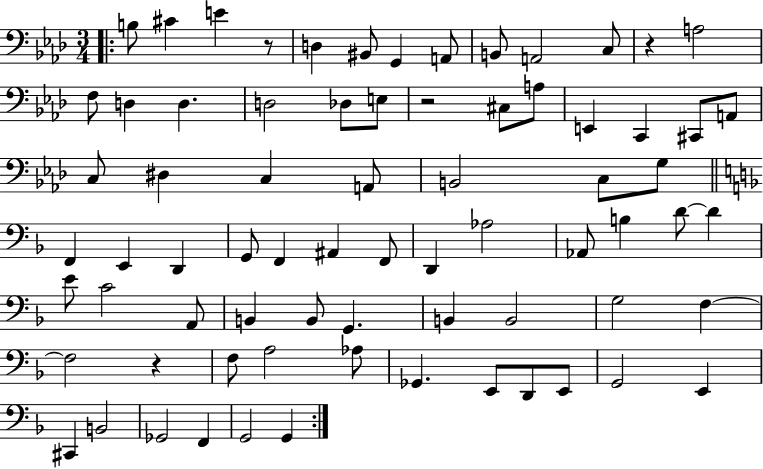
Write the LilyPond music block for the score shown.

{
  \clef bass
  \numericTimeSignature
  \time 3/4
  \key aes \major
  \repeat volta 2 { \bar ".|:" b8 cis'4 e'4 r8 | d4 bis,8 g,4 a,8 | b,8 a,2 c8 | r4 a2 | \break f8 d4 d4. | d2 des8 e8 | r2 cis8 a8 | e,4 c,4 cis,8 a,8 | \break c8 dis4 c4 a,8 | b,2 c8 g8 | \bar "||" \break \key f \major f,4 e,4 d,4 | g,8 f,4 ais,4 f,8 | d,4 aes2 | aes,8 b4 d'8~ d'4 | \break e'8 c'2 a,8 | b,4 b,8 g,4. | b,4 b,2 | g2 f4~ | \break f2 r4 | f8 a2 aes8 | ges,4. e,8 d,8 e,8 | g,2 e,4 | \break cis,4 b,2 | ges,2 f,4 | g,2 g,4 | }
}